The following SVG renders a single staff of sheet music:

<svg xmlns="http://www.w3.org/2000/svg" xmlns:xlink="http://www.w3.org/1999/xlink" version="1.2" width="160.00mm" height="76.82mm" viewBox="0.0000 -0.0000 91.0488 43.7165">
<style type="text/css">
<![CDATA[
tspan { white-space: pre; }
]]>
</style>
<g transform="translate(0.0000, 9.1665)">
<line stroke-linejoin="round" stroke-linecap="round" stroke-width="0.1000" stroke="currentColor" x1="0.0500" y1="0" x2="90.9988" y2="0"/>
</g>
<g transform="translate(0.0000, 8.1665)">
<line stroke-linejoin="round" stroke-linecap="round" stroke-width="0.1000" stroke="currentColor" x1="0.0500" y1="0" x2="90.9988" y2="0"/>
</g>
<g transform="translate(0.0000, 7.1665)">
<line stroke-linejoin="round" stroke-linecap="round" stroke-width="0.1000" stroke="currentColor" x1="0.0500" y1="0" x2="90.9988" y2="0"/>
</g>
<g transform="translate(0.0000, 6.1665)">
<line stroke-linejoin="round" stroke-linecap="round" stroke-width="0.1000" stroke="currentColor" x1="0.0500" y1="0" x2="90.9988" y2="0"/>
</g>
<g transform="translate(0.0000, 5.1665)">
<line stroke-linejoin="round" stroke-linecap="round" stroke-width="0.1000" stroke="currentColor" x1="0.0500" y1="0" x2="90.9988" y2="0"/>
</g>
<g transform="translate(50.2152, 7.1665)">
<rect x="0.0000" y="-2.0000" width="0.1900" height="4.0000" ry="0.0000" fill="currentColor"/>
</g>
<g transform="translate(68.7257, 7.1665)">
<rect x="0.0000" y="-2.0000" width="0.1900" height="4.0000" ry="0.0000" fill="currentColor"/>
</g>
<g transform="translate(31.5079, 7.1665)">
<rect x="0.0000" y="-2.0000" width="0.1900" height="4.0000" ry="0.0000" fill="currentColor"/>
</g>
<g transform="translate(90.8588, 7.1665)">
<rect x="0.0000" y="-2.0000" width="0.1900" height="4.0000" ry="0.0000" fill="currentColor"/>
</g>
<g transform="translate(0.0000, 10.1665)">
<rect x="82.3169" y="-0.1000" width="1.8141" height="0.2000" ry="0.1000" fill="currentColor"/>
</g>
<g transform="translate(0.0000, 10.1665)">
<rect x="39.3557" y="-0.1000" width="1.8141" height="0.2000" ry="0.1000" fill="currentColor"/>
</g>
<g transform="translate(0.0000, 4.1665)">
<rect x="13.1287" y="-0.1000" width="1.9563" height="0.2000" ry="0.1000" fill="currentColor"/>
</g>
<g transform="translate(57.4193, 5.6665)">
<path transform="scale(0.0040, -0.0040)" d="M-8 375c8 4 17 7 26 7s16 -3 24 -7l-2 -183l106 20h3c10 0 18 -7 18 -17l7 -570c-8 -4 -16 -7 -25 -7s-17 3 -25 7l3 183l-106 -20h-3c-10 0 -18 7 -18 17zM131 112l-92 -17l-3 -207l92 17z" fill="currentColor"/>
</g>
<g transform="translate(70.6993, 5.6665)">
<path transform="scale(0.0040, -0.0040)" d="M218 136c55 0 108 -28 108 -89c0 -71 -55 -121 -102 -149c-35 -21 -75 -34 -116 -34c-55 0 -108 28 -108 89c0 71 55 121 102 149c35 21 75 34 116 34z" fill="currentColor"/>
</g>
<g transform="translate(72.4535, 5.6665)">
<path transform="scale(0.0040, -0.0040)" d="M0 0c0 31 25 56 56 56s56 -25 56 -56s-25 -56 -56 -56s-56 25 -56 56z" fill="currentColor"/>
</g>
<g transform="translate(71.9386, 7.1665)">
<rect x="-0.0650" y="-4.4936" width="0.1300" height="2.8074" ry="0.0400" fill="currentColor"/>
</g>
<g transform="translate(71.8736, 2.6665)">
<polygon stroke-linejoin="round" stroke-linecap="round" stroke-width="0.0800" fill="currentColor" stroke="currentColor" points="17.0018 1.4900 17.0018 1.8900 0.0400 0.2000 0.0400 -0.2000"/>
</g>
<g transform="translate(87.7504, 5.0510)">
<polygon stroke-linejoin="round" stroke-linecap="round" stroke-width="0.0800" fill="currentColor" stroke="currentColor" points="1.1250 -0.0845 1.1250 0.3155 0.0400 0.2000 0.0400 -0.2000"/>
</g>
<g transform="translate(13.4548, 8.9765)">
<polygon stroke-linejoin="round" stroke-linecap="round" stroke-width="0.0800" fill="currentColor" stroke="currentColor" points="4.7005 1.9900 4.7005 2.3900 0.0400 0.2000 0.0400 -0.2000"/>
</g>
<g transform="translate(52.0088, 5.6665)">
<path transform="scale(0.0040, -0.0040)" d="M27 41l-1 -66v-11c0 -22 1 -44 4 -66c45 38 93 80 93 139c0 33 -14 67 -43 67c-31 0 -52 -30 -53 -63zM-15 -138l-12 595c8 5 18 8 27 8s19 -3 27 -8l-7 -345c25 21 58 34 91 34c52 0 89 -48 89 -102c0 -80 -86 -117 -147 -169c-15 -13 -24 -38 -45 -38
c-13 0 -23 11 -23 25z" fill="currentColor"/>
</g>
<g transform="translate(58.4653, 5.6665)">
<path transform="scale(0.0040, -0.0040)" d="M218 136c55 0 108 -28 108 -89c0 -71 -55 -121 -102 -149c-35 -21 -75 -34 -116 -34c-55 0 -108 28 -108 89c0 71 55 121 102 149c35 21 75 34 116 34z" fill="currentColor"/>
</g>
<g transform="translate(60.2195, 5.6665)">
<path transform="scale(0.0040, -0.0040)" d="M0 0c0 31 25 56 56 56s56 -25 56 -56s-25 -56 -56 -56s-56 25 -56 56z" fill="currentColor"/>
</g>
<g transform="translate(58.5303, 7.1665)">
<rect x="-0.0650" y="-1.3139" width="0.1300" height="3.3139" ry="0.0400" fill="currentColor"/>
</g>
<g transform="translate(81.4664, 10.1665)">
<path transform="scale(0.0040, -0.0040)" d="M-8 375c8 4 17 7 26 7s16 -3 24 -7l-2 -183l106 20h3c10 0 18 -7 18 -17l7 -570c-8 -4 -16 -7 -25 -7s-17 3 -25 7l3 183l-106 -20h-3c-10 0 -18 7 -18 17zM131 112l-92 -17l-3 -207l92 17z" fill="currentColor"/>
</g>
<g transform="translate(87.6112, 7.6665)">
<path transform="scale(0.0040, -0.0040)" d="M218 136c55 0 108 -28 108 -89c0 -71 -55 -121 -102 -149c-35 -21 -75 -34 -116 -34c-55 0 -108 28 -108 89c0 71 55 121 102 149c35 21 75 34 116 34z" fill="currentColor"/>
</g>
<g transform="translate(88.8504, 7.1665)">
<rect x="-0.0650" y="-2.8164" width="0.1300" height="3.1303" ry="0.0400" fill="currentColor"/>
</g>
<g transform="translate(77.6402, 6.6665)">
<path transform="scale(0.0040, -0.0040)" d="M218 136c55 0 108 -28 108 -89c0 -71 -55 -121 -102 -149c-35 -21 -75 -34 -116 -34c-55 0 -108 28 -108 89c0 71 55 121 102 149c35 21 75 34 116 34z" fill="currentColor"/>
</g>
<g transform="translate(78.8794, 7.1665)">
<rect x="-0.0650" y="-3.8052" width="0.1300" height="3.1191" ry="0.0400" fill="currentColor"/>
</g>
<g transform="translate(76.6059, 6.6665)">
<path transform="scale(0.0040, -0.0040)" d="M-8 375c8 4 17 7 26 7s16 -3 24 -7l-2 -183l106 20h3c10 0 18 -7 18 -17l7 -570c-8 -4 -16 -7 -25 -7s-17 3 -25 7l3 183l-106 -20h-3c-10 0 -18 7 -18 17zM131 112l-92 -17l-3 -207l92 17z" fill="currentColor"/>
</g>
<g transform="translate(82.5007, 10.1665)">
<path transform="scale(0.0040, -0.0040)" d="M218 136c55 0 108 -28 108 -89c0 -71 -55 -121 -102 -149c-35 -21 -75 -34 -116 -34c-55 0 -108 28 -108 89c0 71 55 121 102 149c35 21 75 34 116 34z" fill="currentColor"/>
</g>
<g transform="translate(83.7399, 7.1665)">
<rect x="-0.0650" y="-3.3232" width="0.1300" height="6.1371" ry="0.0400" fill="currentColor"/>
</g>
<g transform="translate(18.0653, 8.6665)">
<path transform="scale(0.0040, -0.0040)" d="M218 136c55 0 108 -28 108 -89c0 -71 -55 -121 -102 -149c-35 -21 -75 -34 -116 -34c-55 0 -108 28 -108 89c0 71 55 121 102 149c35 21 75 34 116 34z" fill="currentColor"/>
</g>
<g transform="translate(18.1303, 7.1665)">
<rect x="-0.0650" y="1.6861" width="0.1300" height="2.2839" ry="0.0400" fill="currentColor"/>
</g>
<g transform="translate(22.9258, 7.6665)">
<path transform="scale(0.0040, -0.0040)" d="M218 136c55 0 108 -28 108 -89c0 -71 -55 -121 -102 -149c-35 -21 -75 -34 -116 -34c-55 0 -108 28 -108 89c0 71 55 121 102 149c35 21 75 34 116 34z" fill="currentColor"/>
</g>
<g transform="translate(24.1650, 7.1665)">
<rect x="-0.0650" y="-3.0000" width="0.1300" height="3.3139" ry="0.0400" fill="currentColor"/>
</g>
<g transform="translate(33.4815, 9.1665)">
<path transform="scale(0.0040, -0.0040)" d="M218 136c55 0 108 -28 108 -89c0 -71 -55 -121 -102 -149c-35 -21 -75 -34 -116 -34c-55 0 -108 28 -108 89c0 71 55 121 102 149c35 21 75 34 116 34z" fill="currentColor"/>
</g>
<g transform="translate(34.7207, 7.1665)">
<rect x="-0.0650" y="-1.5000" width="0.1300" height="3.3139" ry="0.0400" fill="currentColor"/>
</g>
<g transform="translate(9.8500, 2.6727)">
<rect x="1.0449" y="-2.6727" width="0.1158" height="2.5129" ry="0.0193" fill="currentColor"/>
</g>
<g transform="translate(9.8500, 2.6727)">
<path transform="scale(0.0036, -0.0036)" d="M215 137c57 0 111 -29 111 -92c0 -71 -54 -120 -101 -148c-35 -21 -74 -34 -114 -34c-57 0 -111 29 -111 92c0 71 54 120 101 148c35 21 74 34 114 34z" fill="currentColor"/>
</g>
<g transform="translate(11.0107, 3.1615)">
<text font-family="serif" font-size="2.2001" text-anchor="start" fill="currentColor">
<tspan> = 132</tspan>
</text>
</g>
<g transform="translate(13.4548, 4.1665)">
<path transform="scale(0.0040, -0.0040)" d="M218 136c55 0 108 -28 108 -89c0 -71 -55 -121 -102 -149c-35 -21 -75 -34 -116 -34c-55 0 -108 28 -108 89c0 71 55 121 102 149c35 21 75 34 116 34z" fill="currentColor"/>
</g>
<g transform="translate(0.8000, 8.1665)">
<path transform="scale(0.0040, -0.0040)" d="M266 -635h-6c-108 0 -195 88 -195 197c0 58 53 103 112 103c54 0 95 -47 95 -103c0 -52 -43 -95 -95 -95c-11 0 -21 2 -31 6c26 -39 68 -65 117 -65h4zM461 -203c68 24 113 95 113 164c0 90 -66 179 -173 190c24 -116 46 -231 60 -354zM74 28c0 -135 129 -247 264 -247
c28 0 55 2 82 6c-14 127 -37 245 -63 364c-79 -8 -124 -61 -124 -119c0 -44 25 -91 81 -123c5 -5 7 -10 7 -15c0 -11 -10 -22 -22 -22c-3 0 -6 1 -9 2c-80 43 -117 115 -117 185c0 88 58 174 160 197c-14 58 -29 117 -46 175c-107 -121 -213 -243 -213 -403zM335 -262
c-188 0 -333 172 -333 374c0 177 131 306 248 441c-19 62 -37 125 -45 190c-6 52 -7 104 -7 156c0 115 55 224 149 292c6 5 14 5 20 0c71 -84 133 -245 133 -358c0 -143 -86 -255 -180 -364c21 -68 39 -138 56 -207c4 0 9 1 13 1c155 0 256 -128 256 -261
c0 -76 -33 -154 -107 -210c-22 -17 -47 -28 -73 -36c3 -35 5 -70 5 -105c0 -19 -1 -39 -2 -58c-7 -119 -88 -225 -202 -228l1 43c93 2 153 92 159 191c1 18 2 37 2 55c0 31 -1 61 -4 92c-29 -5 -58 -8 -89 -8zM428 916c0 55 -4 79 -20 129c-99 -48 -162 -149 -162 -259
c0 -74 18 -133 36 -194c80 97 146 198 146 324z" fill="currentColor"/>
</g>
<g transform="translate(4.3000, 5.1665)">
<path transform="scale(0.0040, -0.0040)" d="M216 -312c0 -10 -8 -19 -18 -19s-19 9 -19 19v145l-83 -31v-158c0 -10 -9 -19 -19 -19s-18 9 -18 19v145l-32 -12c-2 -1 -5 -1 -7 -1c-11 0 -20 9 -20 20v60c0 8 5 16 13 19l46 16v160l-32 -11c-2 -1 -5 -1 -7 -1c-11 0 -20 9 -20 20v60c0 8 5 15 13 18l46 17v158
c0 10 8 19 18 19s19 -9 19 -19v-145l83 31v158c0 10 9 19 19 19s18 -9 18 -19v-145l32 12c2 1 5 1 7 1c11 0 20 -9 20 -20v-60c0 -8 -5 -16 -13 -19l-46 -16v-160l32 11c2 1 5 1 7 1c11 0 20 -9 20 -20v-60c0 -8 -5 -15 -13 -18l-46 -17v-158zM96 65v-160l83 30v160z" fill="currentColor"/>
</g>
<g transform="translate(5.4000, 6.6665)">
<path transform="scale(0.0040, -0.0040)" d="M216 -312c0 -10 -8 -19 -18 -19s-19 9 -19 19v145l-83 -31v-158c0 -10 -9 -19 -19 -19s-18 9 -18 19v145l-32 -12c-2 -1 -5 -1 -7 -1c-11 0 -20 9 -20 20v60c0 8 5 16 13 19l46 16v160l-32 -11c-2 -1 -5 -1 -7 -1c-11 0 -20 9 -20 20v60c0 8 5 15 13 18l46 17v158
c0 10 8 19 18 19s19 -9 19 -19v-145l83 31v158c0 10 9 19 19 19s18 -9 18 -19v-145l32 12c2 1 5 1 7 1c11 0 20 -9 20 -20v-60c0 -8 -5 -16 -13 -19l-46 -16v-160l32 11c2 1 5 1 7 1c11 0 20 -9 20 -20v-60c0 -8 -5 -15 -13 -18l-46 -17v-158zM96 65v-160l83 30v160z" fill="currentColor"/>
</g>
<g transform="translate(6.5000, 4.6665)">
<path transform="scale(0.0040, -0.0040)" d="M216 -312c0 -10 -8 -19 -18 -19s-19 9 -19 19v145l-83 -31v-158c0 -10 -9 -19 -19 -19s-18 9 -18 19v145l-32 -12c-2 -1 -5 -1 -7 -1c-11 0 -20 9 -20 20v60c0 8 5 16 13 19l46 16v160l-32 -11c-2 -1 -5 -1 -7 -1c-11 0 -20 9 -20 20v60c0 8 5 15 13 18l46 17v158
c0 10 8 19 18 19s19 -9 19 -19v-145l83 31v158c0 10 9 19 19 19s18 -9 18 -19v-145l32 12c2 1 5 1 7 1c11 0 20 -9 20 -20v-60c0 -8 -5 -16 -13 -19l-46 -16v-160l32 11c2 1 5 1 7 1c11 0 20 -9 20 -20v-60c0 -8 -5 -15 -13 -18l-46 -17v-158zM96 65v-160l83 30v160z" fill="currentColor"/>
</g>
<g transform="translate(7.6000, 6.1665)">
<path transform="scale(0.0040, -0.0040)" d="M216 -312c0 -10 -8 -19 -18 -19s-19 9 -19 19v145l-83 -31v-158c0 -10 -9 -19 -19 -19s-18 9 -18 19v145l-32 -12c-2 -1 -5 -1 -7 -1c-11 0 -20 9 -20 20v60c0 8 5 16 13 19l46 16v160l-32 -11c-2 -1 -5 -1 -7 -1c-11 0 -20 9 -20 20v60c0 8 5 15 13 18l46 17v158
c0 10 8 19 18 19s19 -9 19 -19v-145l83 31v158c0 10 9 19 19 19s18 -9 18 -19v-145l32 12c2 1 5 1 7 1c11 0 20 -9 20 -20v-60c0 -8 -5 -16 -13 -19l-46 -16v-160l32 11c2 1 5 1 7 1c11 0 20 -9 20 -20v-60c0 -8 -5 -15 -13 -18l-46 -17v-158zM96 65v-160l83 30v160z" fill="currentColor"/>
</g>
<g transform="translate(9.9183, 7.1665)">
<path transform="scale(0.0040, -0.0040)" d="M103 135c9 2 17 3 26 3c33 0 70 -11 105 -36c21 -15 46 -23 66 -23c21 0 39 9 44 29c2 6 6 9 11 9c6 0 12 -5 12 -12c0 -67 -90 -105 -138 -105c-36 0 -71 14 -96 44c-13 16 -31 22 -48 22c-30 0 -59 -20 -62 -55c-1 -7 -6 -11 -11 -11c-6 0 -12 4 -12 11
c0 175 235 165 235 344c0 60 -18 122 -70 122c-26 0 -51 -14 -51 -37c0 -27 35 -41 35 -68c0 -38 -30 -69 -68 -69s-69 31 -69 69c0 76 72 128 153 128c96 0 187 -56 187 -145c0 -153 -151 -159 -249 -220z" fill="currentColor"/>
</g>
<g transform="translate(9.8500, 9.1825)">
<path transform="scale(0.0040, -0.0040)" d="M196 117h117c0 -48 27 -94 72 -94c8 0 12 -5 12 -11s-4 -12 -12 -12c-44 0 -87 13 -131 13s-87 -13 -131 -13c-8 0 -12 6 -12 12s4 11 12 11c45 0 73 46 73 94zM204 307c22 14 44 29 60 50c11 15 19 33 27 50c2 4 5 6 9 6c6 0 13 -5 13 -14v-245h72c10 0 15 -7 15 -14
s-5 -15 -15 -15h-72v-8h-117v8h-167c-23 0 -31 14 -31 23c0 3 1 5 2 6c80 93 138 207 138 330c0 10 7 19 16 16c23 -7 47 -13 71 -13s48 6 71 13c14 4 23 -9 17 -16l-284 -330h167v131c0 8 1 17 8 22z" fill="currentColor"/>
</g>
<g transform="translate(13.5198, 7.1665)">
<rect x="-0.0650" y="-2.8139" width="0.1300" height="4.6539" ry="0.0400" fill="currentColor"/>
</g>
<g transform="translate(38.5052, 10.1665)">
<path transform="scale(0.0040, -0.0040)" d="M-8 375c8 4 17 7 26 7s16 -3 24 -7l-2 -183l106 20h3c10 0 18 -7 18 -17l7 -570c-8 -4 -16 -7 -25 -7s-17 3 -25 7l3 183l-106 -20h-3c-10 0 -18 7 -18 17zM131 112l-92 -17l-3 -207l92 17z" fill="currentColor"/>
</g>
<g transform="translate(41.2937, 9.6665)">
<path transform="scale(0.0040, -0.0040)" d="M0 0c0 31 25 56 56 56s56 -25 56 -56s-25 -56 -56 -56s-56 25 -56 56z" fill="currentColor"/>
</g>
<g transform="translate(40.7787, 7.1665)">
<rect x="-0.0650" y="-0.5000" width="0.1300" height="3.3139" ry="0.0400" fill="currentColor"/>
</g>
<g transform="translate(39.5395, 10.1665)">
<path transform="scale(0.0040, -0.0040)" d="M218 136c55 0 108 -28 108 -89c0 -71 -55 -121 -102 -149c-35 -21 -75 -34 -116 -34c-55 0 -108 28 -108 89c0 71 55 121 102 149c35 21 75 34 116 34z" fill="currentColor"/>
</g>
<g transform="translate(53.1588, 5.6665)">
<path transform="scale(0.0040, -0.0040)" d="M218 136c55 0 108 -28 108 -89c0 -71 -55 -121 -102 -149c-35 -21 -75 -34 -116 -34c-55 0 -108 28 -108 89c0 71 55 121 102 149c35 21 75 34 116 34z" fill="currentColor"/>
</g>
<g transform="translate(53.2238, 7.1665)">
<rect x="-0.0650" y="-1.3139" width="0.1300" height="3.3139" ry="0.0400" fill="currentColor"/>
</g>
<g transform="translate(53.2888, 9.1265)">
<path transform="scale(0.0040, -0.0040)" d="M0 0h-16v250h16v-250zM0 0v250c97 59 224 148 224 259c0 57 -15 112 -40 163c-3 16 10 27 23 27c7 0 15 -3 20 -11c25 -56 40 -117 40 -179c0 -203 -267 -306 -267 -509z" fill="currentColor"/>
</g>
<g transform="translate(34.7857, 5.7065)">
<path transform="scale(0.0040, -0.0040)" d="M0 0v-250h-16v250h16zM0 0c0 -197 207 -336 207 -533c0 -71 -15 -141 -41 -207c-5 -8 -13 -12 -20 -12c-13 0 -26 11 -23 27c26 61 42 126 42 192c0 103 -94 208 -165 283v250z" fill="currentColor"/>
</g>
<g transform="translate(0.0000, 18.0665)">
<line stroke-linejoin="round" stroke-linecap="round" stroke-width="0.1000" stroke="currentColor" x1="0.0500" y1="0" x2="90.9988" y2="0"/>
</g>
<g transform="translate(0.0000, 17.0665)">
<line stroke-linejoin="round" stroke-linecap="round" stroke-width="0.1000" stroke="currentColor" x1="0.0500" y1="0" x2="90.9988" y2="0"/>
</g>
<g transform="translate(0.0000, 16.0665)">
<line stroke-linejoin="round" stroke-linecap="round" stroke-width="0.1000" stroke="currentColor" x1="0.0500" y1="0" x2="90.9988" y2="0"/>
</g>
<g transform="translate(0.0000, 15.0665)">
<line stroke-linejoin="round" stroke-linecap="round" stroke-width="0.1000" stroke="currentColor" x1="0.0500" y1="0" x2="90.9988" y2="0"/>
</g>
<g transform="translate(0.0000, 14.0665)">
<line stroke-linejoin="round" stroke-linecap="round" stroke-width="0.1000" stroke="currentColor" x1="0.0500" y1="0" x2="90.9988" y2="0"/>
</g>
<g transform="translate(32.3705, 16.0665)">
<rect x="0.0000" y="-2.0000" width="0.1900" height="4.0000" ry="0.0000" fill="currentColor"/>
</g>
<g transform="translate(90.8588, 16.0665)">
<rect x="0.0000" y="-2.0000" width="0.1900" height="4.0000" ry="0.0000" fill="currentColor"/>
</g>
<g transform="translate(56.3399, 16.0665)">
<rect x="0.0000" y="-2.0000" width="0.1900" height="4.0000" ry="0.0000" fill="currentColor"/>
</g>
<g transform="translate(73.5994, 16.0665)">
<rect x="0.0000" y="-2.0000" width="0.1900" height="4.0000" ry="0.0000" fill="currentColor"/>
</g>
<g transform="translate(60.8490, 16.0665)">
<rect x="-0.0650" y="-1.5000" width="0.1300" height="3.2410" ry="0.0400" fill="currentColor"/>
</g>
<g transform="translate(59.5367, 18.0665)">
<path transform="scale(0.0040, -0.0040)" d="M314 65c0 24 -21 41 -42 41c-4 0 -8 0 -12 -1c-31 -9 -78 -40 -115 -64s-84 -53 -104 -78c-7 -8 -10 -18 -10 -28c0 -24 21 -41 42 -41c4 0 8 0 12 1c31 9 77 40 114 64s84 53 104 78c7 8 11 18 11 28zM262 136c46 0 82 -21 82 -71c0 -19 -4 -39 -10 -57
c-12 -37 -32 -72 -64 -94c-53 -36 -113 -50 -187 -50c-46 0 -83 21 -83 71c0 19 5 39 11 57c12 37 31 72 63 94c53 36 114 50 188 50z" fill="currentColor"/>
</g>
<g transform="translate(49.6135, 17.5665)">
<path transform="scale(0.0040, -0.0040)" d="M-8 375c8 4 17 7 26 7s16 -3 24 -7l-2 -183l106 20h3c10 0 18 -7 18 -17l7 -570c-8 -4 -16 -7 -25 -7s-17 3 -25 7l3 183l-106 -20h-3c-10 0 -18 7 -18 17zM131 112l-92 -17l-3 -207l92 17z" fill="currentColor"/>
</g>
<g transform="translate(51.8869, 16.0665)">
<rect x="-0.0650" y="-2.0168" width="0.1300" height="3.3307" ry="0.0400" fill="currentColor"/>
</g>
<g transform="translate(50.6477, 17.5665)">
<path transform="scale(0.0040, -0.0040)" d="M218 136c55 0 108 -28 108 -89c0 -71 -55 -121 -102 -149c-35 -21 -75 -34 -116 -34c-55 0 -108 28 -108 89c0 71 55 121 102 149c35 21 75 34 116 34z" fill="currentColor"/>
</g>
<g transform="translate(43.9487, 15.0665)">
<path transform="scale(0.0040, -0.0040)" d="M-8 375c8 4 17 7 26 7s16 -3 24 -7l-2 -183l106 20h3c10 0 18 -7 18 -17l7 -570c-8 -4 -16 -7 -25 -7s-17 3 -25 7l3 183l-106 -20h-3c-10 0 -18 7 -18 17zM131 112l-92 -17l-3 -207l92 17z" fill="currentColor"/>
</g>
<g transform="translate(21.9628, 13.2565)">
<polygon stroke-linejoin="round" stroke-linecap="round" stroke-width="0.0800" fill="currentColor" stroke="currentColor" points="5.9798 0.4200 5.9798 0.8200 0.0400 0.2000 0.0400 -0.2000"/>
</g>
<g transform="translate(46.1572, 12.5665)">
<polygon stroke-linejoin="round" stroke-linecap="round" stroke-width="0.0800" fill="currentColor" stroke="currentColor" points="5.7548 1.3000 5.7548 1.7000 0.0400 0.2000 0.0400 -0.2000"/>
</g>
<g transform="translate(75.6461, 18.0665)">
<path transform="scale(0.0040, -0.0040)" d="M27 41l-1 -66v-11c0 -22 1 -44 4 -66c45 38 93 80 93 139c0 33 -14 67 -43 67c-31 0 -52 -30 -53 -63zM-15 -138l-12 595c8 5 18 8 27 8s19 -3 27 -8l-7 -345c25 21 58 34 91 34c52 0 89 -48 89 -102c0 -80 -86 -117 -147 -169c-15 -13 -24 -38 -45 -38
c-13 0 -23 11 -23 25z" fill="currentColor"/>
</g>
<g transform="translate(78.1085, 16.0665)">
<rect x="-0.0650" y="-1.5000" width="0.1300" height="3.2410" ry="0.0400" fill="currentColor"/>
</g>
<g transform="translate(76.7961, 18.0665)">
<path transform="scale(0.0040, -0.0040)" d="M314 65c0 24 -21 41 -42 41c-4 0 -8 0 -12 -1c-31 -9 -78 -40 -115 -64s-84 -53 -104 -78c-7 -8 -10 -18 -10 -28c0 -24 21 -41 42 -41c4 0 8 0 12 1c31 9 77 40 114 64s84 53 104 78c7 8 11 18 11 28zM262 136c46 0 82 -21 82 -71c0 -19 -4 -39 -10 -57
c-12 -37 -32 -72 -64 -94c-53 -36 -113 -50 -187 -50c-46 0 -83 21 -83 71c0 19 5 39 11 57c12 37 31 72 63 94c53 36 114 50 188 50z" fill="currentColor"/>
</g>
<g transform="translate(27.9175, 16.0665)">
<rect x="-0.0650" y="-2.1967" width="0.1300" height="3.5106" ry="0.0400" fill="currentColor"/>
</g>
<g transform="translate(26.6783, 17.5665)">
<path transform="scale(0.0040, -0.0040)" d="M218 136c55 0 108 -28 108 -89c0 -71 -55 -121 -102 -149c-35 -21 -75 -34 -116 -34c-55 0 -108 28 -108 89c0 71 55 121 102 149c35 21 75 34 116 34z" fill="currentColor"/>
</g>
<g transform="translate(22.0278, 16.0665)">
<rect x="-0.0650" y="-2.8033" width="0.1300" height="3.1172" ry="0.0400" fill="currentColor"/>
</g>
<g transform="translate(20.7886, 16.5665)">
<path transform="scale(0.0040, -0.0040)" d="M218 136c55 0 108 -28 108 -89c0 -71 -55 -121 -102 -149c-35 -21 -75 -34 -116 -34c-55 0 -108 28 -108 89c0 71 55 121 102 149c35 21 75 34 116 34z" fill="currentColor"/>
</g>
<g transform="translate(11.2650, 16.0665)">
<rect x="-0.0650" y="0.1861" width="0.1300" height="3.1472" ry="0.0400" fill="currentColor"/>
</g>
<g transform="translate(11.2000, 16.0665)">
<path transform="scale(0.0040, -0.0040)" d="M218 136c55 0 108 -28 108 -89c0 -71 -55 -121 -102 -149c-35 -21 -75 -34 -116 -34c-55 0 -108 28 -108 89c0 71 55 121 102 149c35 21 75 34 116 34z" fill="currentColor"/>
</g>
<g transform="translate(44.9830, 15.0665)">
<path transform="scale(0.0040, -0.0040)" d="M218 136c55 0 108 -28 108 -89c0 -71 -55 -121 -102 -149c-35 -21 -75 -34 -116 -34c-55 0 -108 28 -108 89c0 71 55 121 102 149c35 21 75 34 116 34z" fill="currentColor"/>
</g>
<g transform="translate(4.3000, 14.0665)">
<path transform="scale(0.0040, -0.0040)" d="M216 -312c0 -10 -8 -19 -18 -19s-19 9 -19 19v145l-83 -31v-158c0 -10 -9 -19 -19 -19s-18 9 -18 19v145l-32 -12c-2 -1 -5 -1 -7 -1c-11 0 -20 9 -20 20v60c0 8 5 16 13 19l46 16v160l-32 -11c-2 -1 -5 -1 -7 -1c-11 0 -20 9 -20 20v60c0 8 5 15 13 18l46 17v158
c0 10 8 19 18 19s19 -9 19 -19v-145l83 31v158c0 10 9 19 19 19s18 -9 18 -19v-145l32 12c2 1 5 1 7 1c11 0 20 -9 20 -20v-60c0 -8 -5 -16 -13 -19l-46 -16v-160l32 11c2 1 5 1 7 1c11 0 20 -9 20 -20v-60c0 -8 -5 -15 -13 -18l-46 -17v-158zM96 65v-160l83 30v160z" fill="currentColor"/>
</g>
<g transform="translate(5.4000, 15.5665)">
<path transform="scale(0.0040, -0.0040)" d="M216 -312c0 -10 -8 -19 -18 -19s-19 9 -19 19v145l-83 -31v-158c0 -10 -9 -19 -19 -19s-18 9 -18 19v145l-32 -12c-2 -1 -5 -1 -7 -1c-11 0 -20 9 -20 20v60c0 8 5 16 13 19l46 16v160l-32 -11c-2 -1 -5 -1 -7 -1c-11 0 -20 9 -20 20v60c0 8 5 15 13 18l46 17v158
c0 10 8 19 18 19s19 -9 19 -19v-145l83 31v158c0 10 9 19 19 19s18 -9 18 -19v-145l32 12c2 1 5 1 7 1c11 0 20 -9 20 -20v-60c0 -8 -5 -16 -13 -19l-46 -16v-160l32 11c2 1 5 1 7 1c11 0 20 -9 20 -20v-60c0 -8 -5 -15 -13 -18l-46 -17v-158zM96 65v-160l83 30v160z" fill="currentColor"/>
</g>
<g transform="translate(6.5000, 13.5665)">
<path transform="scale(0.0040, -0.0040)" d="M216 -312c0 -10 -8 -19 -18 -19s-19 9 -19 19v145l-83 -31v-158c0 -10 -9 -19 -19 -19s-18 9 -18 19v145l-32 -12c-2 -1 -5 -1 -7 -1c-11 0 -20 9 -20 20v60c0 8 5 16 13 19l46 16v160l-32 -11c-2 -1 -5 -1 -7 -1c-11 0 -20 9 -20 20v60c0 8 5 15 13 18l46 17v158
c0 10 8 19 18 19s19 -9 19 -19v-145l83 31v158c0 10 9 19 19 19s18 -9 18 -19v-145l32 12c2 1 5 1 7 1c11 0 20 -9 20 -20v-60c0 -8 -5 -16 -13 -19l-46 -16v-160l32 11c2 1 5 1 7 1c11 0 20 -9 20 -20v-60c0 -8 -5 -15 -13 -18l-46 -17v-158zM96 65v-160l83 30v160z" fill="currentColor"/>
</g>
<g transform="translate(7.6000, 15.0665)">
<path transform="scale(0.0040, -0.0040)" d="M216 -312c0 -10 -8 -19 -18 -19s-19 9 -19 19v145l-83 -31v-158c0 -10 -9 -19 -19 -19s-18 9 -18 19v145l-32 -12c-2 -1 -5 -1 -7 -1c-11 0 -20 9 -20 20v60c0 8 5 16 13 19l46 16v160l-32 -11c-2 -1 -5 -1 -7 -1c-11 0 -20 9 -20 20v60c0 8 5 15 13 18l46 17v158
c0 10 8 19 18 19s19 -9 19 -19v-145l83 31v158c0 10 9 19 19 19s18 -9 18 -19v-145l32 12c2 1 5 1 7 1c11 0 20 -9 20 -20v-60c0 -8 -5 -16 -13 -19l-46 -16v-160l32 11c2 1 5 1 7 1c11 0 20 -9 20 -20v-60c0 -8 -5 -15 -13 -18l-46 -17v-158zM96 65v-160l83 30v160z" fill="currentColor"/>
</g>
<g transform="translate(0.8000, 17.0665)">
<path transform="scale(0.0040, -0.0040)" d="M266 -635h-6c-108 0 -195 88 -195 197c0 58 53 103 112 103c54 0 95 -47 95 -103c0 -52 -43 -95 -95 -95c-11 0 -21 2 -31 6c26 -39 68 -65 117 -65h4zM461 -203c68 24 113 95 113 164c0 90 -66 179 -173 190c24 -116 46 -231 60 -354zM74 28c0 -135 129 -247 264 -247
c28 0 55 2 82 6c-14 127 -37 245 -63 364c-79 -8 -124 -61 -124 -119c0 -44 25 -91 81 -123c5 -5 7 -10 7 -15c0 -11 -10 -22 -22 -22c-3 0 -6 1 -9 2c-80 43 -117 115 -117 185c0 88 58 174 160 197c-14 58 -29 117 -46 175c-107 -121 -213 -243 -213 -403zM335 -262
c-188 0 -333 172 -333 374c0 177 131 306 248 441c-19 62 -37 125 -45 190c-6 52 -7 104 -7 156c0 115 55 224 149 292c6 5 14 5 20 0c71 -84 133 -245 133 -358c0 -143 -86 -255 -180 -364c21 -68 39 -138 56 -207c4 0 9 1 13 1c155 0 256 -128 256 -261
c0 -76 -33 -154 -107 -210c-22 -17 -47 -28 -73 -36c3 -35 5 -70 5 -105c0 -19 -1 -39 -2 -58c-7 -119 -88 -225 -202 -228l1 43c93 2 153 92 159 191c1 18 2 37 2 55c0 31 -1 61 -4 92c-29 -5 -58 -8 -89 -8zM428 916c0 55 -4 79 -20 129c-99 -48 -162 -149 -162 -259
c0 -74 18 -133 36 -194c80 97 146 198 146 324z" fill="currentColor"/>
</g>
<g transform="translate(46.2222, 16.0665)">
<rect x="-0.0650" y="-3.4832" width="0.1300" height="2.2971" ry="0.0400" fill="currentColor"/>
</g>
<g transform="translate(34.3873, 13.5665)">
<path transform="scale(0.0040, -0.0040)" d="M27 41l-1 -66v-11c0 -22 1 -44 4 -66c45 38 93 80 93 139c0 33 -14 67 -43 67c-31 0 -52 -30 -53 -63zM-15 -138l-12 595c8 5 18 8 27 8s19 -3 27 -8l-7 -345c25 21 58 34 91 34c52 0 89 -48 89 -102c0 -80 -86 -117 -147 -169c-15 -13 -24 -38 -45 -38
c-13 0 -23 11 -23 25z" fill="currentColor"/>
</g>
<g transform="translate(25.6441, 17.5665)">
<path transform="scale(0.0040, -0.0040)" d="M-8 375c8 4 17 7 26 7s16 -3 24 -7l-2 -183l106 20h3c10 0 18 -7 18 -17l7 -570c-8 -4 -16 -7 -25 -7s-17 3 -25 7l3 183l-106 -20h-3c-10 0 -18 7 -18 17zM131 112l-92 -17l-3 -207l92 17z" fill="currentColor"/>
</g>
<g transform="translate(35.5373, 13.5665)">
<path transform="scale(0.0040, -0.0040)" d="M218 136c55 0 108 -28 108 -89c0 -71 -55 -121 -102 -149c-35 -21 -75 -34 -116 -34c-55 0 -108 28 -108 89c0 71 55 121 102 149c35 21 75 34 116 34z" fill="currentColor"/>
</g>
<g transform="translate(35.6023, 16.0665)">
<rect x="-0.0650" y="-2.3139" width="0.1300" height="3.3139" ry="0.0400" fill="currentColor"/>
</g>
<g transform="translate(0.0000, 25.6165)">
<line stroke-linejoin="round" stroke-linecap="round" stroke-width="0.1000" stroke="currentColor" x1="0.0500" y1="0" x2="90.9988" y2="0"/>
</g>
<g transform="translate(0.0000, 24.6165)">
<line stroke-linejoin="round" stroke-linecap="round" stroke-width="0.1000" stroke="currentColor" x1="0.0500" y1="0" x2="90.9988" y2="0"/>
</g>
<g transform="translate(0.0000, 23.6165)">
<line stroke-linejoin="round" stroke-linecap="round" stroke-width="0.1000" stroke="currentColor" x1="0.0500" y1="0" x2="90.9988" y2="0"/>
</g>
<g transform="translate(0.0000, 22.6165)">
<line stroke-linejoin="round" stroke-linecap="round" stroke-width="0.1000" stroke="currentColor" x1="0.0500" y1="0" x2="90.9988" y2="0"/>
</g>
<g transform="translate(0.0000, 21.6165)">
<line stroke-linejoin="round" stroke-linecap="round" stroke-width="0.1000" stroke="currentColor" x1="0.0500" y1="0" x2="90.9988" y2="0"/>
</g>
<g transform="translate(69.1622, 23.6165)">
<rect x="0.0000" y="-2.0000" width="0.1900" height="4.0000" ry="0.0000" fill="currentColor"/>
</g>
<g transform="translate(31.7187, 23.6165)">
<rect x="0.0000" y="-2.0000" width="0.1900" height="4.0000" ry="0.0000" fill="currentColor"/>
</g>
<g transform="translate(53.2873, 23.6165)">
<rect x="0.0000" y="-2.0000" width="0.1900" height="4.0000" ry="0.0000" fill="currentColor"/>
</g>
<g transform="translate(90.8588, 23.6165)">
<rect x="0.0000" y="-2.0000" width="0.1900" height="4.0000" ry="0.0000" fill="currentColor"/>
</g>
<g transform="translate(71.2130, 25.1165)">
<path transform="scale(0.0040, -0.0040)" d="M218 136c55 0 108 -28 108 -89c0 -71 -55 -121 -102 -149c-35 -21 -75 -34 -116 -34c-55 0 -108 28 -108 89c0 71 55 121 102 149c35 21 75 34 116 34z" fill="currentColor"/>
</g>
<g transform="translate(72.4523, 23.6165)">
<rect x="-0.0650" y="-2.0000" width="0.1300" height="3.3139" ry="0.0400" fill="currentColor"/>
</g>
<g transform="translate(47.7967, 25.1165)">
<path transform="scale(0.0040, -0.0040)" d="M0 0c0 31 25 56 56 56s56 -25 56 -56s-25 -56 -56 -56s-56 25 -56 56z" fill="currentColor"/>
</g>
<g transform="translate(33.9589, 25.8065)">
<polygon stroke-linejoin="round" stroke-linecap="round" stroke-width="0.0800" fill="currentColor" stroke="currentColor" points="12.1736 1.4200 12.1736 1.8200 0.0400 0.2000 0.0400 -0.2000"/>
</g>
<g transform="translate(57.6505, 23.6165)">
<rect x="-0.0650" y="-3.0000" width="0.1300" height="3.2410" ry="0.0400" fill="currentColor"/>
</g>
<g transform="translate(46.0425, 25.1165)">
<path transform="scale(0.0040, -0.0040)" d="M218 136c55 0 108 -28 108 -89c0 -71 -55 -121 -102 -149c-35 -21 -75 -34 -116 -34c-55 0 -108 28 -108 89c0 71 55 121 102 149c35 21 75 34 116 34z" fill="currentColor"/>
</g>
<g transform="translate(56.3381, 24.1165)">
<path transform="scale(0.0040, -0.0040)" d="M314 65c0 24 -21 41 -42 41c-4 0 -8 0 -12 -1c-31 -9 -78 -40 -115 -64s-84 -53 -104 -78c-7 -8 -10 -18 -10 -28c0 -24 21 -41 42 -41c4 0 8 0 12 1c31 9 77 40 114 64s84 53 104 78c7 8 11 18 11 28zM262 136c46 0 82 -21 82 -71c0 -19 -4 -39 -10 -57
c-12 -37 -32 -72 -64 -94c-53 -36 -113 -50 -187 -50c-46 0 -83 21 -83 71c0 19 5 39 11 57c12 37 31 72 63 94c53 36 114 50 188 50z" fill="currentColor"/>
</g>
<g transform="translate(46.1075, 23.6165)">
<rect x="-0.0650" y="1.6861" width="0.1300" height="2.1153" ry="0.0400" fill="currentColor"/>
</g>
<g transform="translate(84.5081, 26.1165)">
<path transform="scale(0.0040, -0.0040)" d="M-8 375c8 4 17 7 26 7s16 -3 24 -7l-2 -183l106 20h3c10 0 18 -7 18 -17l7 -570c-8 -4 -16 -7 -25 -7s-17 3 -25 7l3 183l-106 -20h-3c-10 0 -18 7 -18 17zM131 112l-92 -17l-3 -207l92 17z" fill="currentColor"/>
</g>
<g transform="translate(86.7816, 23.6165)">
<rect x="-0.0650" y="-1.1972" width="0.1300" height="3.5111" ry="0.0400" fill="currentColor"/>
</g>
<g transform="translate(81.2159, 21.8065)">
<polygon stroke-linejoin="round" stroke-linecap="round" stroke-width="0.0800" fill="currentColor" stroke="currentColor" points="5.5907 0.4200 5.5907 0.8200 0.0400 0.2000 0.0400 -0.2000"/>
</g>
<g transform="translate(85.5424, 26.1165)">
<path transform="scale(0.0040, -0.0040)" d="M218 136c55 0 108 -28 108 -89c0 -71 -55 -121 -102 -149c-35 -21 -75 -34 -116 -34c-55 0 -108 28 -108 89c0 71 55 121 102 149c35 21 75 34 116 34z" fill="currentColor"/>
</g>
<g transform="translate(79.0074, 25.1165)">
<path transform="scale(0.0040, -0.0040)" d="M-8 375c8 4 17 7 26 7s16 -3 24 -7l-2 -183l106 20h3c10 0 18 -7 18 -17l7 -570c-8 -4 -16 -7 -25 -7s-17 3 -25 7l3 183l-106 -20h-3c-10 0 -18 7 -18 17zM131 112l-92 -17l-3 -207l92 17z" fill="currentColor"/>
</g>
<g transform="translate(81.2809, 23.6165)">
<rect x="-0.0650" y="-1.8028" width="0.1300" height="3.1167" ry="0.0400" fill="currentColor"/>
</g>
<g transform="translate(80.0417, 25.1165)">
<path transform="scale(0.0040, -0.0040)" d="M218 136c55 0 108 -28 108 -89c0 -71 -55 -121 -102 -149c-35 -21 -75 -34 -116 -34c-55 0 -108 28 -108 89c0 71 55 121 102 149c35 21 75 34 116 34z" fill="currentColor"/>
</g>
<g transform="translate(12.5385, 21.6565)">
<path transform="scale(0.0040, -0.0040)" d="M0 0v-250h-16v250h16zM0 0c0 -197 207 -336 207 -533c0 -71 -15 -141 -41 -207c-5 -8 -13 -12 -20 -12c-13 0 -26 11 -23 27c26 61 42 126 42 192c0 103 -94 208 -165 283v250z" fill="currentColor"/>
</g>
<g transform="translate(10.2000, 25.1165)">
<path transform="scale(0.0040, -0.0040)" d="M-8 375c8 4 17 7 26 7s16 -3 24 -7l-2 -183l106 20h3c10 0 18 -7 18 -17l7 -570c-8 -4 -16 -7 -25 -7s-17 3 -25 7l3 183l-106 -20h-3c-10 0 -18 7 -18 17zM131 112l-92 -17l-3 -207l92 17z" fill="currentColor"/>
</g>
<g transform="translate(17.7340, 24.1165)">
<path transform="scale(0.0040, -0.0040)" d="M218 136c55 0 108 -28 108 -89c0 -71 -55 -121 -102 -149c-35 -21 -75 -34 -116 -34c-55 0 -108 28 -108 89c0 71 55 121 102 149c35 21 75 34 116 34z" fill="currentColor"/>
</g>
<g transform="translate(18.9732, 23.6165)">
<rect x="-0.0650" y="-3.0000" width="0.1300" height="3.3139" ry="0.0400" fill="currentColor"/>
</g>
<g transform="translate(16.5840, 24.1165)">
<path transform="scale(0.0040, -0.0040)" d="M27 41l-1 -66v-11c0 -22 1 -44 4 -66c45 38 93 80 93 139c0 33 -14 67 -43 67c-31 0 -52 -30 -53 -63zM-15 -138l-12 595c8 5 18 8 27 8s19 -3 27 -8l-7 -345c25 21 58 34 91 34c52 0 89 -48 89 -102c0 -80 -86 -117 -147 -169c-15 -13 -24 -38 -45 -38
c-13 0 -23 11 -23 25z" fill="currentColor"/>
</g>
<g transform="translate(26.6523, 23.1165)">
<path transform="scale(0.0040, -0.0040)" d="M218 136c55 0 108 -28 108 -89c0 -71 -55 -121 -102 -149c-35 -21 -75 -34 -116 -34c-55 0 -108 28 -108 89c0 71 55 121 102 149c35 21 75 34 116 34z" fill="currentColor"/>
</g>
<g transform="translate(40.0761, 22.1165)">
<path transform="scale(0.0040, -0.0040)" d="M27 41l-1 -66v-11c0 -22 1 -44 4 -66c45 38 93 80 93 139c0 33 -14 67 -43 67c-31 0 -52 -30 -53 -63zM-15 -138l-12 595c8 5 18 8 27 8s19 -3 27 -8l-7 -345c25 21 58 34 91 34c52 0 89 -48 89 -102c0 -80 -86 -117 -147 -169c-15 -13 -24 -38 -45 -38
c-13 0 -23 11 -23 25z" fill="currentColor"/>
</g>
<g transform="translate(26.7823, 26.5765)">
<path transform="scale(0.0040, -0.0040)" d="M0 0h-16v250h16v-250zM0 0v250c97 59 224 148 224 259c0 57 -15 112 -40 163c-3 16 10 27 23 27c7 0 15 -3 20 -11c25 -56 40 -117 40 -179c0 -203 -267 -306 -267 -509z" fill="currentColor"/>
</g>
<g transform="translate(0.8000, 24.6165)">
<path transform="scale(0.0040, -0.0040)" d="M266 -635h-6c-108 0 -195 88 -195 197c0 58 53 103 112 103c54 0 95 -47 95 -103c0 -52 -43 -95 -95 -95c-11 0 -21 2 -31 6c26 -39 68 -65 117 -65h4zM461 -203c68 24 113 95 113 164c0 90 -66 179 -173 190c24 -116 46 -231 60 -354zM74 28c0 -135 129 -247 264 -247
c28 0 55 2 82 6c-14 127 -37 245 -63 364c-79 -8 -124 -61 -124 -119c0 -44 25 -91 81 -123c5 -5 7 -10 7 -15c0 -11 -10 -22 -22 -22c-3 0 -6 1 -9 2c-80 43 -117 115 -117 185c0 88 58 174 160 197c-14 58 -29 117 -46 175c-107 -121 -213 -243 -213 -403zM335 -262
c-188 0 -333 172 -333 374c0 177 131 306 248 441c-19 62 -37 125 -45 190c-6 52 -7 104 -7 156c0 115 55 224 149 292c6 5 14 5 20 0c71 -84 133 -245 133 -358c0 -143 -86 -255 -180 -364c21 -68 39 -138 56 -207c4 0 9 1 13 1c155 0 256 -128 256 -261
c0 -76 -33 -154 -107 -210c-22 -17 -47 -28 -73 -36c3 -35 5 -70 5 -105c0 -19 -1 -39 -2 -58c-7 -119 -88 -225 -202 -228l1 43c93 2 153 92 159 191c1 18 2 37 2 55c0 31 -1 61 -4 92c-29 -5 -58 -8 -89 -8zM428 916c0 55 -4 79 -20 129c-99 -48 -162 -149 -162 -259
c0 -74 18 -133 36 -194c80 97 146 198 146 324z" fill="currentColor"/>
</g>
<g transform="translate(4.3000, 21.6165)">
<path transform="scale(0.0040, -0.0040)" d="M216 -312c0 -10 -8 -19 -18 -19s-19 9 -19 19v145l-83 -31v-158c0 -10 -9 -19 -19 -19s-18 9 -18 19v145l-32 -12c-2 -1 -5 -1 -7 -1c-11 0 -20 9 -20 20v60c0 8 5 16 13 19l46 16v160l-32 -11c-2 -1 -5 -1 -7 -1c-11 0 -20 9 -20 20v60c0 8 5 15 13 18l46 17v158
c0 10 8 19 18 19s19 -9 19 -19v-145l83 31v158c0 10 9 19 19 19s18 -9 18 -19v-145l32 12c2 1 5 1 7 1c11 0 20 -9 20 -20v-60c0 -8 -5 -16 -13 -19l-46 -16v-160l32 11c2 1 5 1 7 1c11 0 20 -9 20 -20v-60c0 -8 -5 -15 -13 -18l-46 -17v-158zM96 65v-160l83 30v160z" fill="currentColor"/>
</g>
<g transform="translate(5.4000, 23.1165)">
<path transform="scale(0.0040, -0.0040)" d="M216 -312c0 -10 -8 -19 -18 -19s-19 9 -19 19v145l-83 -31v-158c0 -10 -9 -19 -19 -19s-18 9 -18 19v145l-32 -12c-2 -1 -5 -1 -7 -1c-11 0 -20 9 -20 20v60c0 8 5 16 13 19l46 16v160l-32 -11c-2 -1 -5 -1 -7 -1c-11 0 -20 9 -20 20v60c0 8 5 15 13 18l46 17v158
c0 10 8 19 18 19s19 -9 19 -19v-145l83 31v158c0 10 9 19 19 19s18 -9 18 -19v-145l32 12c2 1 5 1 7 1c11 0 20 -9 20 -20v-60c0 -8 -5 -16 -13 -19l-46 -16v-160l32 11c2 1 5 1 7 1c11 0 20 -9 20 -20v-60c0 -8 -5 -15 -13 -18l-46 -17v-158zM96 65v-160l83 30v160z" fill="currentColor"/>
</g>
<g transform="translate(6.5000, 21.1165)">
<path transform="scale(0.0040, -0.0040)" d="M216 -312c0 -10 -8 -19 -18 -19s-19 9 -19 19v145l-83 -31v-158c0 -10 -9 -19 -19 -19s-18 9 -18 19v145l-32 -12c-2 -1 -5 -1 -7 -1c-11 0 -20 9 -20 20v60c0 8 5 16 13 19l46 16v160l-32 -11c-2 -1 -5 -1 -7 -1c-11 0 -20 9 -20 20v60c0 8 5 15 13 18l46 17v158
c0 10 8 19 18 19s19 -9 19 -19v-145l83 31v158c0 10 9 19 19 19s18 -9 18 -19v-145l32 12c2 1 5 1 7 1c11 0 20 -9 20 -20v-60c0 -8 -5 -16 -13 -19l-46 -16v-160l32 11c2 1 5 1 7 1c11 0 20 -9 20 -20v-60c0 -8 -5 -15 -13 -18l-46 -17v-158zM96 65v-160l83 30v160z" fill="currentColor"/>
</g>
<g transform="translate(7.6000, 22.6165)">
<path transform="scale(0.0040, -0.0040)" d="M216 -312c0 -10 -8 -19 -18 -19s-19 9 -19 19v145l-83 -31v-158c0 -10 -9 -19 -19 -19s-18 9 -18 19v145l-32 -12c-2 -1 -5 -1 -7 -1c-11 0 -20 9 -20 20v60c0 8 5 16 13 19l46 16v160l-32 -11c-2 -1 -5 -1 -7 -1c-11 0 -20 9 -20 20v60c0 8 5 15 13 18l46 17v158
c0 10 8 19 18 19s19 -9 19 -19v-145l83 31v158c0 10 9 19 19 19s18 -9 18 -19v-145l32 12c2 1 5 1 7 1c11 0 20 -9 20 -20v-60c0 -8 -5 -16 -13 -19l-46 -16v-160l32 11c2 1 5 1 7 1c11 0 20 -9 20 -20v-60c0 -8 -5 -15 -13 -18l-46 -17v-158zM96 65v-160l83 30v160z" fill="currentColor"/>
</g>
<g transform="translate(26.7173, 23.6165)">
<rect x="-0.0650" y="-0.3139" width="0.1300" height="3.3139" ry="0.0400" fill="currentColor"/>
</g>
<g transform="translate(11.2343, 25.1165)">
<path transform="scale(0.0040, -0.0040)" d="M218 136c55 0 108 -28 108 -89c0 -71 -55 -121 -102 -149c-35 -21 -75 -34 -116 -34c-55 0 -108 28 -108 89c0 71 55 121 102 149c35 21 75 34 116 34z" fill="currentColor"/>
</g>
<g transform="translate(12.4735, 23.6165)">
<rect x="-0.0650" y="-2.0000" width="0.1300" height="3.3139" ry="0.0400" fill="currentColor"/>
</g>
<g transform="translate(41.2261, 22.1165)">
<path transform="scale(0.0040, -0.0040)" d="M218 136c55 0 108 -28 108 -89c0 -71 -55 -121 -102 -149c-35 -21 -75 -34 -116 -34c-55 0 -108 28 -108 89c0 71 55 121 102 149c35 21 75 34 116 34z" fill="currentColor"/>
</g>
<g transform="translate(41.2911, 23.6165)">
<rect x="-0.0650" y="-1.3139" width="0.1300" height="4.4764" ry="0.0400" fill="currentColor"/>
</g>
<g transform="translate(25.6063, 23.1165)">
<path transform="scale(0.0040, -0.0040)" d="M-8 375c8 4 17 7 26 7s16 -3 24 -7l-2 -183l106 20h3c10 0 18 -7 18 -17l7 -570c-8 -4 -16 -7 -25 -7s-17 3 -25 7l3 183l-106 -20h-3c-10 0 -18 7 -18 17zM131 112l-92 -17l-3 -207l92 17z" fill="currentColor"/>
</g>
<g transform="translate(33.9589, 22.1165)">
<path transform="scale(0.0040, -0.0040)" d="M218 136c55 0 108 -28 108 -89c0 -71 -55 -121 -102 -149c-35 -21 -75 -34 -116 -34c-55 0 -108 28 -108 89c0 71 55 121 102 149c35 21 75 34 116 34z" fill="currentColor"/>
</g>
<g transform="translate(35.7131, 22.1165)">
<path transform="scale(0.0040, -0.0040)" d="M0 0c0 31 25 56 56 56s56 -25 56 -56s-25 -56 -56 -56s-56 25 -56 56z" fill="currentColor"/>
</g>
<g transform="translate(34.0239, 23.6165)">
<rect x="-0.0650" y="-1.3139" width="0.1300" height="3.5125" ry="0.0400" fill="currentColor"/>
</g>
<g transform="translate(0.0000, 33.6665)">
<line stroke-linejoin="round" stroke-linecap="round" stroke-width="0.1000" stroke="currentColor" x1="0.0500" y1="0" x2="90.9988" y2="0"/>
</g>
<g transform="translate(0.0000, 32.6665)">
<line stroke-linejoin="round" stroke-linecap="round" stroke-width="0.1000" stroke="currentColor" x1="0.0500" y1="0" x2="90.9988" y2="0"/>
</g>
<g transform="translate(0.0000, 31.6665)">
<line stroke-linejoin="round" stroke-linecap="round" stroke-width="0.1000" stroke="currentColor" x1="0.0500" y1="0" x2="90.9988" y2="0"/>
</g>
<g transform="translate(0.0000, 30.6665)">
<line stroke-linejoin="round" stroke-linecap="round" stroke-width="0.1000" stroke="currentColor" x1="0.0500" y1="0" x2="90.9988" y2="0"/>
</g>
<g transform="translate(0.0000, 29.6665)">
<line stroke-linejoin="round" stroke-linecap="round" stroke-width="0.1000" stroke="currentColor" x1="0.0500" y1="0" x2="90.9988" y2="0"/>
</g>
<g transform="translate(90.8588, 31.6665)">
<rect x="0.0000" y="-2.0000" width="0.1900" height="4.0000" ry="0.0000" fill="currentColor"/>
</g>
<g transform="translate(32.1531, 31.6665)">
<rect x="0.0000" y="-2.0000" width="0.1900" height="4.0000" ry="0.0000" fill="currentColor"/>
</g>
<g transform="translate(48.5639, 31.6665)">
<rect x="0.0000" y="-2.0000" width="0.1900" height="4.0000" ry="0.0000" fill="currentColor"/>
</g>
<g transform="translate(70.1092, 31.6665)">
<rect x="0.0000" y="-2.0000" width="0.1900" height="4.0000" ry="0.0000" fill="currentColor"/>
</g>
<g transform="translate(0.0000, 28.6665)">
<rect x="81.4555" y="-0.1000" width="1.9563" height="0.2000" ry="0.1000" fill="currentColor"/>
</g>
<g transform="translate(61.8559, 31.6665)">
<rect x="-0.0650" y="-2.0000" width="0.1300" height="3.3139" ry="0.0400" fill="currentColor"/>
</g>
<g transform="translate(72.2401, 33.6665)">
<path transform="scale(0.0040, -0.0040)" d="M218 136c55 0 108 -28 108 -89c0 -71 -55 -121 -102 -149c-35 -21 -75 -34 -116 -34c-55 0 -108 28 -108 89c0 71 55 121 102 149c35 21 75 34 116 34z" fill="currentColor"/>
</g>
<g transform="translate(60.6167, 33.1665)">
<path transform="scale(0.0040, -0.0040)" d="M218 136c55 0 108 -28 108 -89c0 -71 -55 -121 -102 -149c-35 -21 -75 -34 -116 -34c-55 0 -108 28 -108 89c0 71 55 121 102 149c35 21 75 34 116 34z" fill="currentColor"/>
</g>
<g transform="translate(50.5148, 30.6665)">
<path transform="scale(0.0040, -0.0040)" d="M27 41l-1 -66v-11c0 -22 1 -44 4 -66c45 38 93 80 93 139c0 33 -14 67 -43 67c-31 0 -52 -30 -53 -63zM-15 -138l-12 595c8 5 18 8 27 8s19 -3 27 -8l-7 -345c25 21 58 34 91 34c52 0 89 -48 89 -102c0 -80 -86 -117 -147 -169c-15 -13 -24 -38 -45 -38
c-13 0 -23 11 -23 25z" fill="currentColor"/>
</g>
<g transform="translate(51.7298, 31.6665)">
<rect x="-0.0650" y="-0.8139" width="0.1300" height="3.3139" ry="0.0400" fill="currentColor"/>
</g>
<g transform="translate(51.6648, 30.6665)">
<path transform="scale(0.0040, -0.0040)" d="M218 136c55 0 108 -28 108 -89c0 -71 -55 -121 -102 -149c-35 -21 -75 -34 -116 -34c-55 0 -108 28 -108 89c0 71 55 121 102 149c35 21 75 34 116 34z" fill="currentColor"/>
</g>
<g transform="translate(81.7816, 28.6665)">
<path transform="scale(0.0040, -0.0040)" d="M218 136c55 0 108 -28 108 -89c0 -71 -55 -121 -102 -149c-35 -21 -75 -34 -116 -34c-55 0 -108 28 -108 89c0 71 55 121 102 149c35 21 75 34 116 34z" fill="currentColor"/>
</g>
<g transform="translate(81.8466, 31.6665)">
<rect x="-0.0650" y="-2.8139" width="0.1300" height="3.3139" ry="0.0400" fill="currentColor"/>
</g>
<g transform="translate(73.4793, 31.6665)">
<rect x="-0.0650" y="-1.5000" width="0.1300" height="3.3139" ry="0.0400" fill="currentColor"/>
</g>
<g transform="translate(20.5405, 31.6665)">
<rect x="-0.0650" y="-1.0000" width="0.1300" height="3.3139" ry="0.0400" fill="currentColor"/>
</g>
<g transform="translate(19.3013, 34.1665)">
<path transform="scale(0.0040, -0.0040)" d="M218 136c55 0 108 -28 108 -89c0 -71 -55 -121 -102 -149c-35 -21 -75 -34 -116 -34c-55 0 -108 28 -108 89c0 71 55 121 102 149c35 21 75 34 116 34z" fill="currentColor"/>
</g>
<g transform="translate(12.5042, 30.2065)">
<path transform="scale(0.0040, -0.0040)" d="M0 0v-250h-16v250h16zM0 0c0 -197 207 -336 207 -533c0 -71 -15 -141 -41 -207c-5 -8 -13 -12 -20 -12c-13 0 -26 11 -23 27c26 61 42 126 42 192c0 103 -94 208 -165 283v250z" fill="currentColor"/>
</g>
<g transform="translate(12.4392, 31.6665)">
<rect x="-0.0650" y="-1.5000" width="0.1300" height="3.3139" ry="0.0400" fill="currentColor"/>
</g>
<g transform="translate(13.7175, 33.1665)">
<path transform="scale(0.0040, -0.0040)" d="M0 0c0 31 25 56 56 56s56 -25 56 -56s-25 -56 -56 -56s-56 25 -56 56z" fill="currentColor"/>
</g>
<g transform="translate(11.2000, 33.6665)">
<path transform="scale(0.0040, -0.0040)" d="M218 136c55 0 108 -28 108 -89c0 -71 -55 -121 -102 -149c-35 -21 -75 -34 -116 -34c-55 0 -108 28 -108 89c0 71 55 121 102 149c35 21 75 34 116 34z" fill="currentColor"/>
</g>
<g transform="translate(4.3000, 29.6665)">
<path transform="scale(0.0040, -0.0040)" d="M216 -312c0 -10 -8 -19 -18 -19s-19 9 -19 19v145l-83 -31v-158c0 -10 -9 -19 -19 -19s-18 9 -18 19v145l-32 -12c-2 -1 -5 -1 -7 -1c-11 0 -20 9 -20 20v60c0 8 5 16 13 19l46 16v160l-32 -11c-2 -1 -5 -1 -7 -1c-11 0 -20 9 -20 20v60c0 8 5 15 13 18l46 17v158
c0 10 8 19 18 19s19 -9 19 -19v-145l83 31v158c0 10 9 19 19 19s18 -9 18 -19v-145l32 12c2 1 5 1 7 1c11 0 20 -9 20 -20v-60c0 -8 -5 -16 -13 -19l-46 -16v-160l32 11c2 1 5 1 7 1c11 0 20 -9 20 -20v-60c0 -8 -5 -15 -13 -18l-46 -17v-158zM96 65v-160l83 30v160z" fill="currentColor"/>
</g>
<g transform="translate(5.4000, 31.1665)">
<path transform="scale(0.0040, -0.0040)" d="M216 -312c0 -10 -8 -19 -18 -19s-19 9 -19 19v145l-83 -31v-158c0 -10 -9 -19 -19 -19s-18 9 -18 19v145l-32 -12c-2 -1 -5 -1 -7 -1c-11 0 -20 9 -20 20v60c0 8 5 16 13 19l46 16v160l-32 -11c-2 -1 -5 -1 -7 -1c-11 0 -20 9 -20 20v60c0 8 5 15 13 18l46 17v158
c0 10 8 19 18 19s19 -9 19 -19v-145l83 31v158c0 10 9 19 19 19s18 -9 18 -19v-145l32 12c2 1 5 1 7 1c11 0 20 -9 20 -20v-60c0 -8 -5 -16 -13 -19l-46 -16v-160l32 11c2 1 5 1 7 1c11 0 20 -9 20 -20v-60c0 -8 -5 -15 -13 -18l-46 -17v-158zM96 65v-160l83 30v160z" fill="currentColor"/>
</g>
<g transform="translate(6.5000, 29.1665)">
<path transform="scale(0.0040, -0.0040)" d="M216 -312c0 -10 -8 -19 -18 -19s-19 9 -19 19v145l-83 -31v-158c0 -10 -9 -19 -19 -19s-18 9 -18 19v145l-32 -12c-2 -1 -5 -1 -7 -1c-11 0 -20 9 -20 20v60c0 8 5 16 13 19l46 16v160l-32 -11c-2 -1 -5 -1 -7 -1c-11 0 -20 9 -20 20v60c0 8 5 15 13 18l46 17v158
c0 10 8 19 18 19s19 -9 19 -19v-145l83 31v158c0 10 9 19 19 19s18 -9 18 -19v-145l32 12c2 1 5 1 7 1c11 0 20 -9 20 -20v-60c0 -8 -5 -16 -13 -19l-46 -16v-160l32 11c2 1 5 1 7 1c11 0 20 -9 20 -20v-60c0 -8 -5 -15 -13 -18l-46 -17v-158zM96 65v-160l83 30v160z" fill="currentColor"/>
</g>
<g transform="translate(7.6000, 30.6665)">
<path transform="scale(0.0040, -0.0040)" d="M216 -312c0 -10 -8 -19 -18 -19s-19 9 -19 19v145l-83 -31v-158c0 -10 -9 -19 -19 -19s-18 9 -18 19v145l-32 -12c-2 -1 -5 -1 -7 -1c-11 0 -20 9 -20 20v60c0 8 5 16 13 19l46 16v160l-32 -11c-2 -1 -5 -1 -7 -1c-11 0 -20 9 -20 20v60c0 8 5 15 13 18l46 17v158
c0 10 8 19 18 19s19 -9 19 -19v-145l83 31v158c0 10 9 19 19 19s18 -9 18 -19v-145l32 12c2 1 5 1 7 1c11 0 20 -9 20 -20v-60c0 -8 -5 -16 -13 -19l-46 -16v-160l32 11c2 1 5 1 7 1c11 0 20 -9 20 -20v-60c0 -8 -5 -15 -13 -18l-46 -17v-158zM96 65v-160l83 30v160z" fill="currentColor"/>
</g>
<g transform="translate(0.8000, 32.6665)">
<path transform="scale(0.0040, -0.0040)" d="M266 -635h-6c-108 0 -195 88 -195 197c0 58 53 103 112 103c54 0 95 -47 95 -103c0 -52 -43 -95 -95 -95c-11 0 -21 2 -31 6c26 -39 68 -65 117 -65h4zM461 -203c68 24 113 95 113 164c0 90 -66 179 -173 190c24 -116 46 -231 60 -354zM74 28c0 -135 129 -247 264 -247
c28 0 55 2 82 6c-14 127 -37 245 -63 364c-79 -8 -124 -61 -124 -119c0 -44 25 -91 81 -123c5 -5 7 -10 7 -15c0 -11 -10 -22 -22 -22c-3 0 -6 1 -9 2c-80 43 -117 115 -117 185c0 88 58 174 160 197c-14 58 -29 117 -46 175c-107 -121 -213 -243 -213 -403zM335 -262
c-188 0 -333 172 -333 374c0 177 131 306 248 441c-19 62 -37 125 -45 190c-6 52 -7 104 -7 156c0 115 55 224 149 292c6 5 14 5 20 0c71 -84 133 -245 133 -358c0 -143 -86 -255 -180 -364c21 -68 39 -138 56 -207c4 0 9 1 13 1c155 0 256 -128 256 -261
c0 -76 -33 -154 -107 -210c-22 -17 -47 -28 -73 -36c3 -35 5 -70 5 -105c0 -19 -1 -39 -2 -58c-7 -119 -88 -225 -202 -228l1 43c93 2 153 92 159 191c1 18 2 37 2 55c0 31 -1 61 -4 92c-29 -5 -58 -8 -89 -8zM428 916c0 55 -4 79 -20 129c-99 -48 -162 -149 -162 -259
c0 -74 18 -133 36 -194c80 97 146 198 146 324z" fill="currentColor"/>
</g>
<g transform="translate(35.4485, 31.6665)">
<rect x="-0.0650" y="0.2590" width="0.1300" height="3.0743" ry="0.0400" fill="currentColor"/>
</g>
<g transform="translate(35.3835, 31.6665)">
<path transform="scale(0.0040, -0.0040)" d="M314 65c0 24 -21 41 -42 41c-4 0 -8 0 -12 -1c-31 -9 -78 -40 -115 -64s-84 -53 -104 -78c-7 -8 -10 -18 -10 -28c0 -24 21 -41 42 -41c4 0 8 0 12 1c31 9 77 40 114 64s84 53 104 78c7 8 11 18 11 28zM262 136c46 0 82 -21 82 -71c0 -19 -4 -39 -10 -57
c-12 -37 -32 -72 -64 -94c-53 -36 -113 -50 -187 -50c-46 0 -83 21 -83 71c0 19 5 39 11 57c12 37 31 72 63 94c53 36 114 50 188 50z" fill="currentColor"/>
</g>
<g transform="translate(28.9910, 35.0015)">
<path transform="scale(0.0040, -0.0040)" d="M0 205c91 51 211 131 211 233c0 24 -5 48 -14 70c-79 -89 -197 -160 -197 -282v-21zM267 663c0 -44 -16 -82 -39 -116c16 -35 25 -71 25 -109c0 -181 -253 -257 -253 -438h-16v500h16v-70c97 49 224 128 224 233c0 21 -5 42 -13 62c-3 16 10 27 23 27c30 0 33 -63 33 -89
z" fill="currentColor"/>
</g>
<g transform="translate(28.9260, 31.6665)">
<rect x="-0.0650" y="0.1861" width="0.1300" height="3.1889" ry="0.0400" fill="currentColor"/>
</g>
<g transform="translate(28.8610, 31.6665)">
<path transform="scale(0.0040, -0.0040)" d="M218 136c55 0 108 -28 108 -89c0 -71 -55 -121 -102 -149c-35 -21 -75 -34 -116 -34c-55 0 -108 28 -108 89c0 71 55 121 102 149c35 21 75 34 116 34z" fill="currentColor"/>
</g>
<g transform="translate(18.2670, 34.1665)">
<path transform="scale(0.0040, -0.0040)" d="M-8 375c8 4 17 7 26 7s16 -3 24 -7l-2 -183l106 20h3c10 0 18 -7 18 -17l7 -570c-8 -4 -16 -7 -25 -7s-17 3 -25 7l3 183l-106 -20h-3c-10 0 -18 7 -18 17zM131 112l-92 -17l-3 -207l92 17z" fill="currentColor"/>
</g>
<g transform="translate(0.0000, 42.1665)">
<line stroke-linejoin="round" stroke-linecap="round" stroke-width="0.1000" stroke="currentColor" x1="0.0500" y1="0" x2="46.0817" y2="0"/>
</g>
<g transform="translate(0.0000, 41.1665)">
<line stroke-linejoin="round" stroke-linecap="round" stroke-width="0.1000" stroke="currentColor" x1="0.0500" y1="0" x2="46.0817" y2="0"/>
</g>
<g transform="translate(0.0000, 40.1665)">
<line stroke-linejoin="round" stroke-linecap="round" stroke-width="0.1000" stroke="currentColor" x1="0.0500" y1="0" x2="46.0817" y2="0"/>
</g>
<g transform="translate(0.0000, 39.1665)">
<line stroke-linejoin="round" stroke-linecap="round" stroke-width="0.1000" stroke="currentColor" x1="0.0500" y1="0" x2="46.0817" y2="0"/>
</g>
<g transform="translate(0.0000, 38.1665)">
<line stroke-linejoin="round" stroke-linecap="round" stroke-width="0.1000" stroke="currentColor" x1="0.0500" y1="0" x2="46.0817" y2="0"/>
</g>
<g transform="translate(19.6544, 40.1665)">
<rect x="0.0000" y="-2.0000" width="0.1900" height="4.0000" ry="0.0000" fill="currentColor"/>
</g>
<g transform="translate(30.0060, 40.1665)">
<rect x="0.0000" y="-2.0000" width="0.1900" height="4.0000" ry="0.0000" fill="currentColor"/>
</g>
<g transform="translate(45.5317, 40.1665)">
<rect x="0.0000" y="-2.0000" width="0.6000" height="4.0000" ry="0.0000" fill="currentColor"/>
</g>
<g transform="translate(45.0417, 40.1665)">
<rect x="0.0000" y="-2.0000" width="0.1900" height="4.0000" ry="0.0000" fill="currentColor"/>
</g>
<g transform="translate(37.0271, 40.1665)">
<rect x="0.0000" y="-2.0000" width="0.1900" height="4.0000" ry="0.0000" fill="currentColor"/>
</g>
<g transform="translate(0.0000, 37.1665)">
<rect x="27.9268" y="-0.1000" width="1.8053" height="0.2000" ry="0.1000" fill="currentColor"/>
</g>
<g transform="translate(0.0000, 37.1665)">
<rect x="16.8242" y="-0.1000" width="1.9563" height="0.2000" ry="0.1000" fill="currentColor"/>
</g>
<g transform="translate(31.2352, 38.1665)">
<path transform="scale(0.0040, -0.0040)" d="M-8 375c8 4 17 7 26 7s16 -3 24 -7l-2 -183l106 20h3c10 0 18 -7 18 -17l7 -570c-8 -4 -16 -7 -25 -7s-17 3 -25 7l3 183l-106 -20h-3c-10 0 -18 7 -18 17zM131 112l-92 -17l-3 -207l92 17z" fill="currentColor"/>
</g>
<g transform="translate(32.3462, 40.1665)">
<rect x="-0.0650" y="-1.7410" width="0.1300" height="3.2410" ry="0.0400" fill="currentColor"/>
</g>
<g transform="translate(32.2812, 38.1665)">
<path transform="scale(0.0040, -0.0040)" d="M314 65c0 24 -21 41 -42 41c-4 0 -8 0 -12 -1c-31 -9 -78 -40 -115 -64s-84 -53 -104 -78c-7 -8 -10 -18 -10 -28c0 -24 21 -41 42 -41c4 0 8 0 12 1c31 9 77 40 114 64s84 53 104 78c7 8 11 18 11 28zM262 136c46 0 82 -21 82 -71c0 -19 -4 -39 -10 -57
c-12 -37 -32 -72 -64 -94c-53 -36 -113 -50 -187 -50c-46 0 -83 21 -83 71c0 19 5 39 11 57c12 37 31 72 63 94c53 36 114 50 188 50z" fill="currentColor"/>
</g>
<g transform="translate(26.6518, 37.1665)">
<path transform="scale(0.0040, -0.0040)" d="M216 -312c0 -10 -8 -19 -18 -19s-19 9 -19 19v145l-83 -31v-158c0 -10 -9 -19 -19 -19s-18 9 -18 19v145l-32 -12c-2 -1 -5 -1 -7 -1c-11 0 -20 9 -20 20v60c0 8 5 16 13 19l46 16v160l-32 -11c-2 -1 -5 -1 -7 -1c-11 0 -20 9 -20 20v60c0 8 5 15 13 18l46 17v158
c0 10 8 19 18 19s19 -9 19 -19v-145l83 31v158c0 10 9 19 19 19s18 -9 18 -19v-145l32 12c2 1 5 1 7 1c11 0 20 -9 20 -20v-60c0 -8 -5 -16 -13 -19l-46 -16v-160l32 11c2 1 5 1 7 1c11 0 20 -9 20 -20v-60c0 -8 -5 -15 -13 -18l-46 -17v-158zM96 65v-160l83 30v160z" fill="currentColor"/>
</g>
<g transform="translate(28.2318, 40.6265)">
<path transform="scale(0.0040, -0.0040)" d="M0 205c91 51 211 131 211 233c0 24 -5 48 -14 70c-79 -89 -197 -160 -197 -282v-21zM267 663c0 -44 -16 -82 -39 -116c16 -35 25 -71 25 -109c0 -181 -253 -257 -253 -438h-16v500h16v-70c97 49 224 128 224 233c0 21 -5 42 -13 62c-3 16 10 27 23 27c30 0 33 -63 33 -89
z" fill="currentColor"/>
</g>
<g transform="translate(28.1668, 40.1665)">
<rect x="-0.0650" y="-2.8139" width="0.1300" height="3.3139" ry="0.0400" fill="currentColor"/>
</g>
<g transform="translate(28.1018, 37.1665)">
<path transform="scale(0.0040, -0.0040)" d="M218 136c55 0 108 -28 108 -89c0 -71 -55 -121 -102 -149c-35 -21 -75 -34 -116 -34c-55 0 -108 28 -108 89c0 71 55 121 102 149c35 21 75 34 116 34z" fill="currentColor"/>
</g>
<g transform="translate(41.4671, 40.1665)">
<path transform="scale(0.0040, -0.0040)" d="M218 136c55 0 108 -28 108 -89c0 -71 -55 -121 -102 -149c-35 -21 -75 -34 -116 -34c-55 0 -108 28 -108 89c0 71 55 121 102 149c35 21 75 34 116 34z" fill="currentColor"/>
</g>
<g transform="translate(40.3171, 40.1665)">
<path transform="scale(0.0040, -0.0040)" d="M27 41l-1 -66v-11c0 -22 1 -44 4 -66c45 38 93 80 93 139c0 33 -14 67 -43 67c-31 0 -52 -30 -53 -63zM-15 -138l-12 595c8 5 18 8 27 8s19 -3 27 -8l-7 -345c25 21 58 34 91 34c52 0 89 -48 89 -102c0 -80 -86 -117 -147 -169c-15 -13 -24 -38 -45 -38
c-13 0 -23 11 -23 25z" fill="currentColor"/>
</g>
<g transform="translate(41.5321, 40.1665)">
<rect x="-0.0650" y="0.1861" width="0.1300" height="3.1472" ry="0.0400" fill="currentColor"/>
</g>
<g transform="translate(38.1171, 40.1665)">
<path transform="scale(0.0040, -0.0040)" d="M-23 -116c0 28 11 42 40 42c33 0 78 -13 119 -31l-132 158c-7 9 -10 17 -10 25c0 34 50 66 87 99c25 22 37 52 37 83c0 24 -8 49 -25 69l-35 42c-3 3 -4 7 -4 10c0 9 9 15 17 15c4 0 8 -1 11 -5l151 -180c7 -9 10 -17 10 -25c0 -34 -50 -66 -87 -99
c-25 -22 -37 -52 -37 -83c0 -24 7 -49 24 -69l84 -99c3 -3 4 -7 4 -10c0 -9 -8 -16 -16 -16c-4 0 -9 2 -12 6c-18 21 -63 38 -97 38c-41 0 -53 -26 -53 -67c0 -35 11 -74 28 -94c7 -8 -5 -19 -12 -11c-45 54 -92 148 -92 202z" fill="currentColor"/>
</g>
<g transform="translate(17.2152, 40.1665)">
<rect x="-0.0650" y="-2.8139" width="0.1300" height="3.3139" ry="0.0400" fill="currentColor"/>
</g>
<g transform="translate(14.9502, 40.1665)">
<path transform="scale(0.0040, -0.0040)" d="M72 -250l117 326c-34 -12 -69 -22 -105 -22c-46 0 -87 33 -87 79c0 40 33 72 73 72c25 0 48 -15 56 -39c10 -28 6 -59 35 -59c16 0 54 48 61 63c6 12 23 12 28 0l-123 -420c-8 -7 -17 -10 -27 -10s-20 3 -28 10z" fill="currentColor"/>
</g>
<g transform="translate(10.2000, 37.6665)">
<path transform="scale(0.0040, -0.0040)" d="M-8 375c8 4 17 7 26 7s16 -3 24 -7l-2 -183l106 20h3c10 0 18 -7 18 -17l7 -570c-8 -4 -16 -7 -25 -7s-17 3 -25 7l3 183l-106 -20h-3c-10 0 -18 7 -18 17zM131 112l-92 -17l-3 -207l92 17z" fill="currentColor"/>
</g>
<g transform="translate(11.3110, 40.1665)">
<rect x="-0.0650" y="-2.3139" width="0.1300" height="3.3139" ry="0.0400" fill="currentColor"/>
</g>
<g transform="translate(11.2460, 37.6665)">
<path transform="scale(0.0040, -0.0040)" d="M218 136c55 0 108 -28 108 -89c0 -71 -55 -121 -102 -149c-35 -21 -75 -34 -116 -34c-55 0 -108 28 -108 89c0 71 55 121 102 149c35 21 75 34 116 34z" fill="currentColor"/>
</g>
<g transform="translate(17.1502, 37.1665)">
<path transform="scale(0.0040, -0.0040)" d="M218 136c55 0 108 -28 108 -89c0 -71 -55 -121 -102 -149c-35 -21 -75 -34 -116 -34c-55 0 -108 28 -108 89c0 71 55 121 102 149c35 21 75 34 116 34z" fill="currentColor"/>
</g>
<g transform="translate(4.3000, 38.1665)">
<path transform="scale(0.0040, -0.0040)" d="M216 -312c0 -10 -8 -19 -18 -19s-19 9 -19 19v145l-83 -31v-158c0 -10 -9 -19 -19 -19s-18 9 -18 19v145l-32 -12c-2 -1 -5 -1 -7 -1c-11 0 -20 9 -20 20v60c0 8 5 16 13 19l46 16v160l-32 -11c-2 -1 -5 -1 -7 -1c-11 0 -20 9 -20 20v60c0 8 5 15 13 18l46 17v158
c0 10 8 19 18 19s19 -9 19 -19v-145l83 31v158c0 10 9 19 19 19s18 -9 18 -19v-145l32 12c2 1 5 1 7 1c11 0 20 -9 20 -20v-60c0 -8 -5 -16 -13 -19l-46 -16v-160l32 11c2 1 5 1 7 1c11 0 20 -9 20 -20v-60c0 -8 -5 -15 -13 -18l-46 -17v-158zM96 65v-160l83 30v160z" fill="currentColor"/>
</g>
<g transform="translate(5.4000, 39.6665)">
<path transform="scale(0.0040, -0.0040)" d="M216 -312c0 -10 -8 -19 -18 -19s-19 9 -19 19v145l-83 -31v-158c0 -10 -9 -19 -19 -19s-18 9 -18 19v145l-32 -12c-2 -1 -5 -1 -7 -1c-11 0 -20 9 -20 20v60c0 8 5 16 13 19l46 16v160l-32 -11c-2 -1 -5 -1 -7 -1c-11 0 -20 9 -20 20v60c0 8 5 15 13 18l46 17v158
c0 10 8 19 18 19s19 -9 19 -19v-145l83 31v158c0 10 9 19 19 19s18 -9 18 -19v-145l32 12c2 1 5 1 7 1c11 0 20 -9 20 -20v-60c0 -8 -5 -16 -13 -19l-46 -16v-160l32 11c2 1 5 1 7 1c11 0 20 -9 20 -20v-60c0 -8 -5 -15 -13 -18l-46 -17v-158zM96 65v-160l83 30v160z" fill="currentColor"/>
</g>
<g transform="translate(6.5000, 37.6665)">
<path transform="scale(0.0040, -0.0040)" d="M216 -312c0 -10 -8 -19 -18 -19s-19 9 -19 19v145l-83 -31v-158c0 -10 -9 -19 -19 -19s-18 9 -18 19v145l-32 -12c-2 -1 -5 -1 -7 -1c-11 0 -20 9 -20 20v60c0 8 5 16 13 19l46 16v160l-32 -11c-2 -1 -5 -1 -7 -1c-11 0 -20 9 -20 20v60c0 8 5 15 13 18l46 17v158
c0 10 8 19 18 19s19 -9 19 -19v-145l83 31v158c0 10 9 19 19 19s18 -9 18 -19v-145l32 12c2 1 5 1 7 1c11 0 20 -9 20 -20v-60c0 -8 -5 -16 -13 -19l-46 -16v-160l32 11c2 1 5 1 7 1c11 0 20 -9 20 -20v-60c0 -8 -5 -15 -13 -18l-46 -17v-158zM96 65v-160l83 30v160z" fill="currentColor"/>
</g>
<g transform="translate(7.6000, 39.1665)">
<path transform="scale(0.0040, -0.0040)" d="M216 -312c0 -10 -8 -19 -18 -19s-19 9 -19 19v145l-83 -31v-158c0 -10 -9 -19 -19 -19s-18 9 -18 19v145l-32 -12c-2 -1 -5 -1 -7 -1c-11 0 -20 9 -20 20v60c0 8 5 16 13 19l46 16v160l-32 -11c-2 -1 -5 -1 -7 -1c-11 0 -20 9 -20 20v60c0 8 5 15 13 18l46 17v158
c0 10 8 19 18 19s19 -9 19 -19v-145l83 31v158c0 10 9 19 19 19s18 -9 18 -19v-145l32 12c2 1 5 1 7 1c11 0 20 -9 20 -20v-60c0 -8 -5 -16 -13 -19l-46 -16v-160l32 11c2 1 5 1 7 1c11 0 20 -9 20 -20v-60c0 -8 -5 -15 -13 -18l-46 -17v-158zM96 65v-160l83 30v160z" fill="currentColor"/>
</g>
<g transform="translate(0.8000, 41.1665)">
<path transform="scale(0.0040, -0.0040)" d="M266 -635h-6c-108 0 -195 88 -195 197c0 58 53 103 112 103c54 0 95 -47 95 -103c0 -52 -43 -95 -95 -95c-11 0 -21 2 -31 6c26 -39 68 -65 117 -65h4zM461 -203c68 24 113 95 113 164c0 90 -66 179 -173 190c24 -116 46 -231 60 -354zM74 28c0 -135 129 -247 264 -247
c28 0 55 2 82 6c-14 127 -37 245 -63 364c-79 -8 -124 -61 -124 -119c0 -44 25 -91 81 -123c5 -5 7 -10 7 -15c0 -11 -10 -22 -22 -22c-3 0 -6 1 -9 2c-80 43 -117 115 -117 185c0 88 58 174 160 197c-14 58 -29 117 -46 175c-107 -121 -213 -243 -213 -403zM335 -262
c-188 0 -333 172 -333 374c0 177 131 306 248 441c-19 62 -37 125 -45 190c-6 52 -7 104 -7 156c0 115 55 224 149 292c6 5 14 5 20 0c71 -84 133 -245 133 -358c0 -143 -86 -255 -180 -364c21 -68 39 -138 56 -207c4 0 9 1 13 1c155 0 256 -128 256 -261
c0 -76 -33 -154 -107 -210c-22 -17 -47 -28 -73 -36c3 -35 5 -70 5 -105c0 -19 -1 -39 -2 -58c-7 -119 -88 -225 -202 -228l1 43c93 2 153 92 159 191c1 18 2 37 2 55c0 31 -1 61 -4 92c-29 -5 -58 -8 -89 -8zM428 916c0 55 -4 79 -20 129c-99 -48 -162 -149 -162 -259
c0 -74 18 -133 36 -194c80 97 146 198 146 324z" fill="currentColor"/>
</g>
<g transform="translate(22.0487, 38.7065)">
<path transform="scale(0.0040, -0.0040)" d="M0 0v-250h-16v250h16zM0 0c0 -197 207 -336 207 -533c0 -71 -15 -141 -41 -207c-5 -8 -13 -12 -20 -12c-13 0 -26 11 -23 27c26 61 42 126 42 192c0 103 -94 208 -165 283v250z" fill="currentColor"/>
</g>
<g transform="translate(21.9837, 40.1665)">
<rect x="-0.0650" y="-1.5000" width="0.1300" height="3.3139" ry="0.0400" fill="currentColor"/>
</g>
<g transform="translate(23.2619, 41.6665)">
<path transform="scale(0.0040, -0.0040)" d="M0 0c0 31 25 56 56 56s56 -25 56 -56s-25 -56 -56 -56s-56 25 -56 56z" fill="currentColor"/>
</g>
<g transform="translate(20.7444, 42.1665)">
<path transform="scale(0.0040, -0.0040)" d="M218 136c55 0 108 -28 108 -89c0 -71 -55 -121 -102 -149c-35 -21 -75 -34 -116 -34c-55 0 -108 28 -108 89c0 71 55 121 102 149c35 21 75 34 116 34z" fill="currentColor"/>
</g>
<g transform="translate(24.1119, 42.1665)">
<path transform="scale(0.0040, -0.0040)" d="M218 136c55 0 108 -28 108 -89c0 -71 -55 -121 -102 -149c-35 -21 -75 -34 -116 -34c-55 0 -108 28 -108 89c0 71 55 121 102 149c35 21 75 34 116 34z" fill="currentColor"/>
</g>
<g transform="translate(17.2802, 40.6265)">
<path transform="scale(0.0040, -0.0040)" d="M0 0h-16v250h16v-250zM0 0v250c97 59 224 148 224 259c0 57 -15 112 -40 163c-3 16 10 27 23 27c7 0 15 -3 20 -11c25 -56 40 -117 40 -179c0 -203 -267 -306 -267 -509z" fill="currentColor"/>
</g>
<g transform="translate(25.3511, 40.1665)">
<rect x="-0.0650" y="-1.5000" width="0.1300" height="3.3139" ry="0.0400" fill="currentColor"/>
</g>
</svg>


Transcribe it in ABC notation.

X:1
T:
M:2/4
L:1/8
Q:1/4=132
K:E
a F A2 | E =C3 | _e =e3 | e3/2 =c =C A/2 |
B2 A =F | _g2 =d =F | E4 | _E4 |
=F _A2 =c | e3/2 _e F3/2 | A4 | F2 =F =D |
E3/2 =D2 B/2 | B4 | _d2 F2 | E2 a2 |
=g2 z a | E3/2 E2 ^a/2 | =f4 | z2 _B2 |]